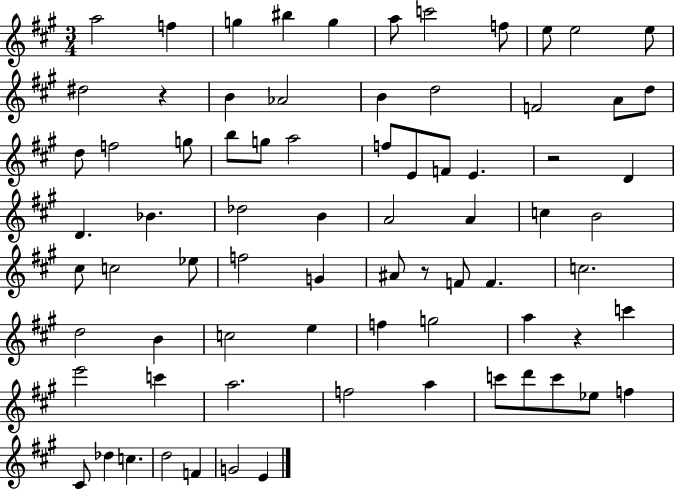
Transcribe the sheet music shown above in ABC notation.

X:1
T:
M:3/4
L:1/8
K:A
a4 =f2 | =g2 ^b2 =g2 | a =c'4 =f | e e4 e |
^d4 z2 | B2 _A4 | B2 d4 | =F4 A d |
d =f4 =g | b =g a4 | =f E =F E3 | z4 D2 |
D3 _B3 | _d4 B2 | A4 A2 | =c2 B4 |
c =c4 _e | =f4 =G2 | ^A z =F =F3 | =c6 |
d4 B2 | =c4 e2 | =f2 =g4 | a2 z2 =c'2 |
e'4 =c'2 | a6 | =f4 a2 | =c' d' =c' _e =f2 |
C _d2 =c3 | d4 =F2 | =G4 E2 |]